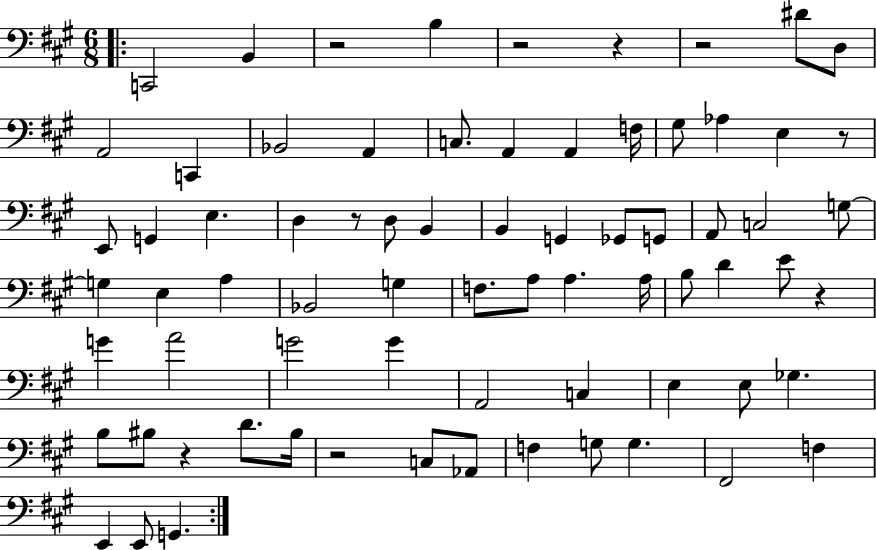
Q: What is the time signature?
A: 6/8